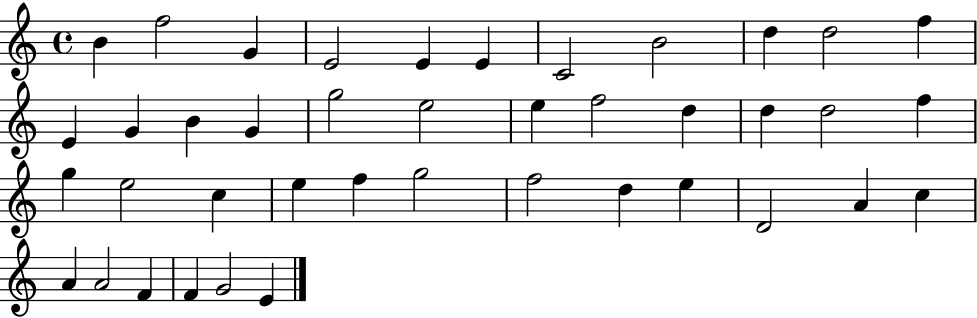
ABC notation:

X:1
T:
M:C
L:1/8
K:C
B2 f4 G2 | E4 E2 E2 | C4 B4 | d2 d4 f2 |
E2 G2 B2 G2 | g4 e4 | e2 f4 d2 | d2 d4 f2 |
g2 e4 c2 | e2 f2 g4 | f4 d2 e2 | D4 A2 c2 |
A2 A4 F2 | F2 G4 E2 |]